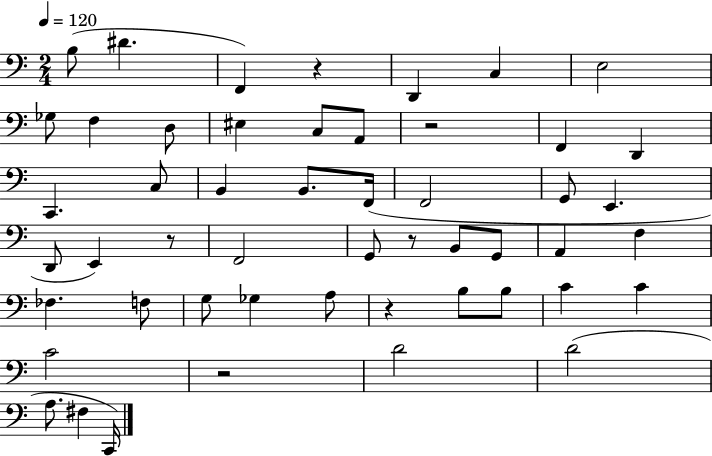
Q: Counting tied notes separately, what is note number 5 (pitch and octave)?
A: C3